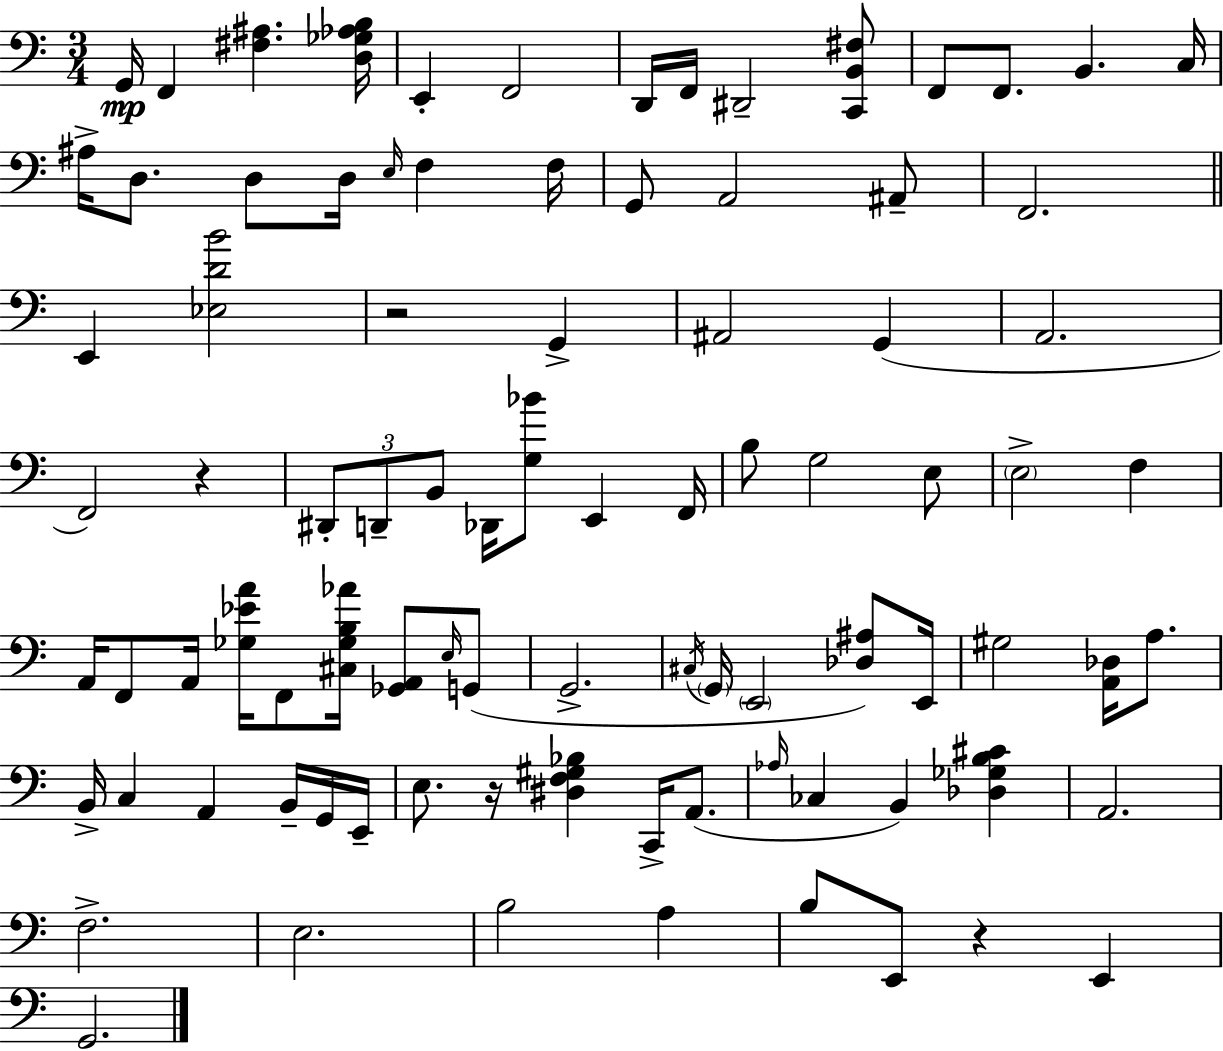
X:1
T:
M:3/4
L:1/8
K:Am clef=bass
!mp!G,,/2 F,,2 [^F,^A,]3 [D,_G,_A,B,]/2 | .E,,2 F,,4 | D,,/2 F,,/2 !tenuto!^D,,4 [C,,B,,^F,] | F,, F,,3/2 B,,3 C,/2 |
!accent!^A,/2 D,3/2 D, D,/2 {E,/2} F,2 F,/2 | G,, A,,4 !tenuto!^A,, | F,,6 ||
K:C clef=bass
E,,2 [_E,DB]4 | z4 !accent!G,,2 | ^A,,4 (G,,2 | A,,6 |
F,,4) z2 | (3.^D,, !tenuto!=D,, B,, _D,,/2 [G,_B] E,,2 F,,/2 | B, G,4 E, | !accent!E,4 F,2 |
A,,/2 F,, A,,/2 [_G,_EA]/2 F,, [^C,_G,B,_A]/2 [_G,,=A,,] {=E,/2} (=G,, | !accent!G,,6 | {/^C,/2} G,,/2 E,,4 [_D,^A,]) E,,/2 | ^G,4 [A,,_D,]/2 A,3/2 |
!accent!B,,/2 C,2 A,,2 !tenuto!B,,/2 G,,/2 !tenuto!E,,/2 | E,3/2 z/2 [^D,F,^G,_B,]2 !accent!C,,/2 (A,,3/2 | {_A,/2} _C,2 B,,2) [_D,_G,B,^C]2 | A,,6 |
!accent!F,6 | E,6 | B,4 A,2 | B, E,, z2 E,,2 |
G,,6 |]